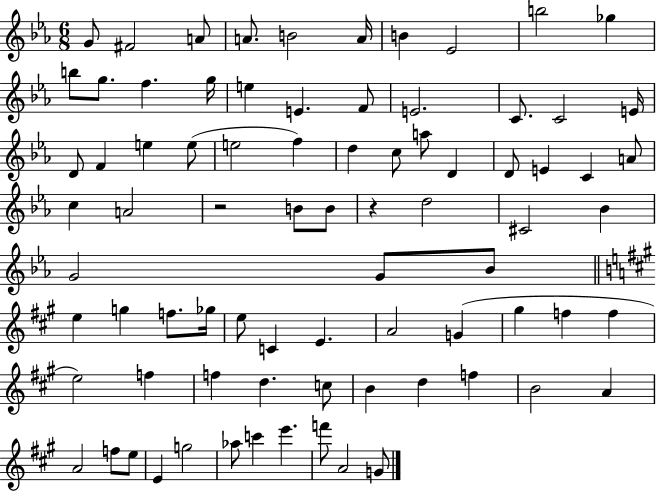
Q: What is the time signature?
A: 6/8